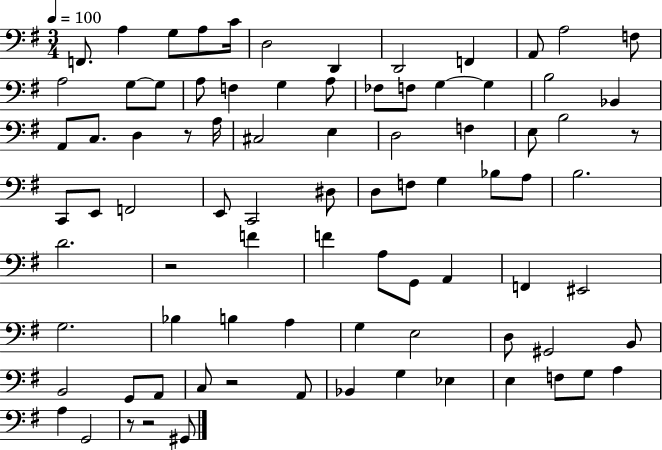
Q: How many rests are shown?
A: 6